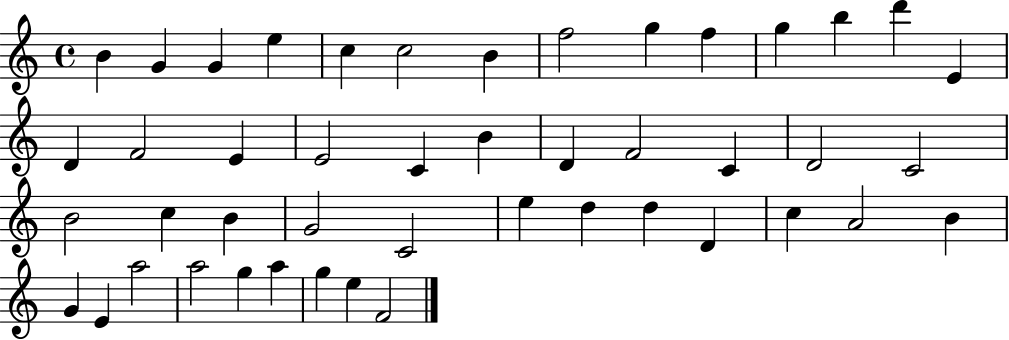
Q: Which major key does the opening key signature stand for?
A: C major